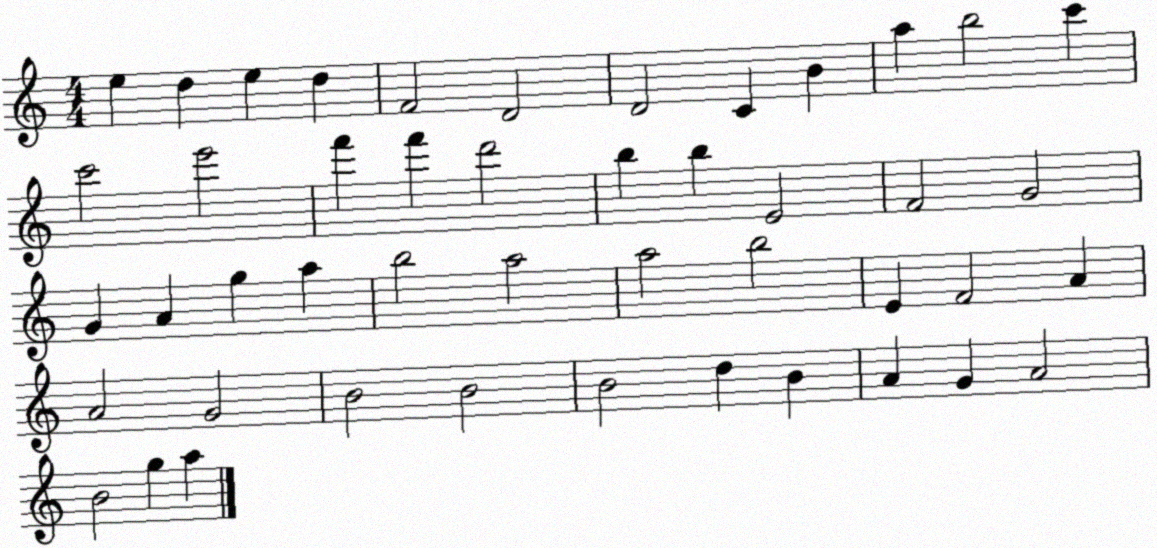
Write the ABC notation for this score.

X:1
T:
M:4/4
L:1/8
K:C
e2 d2 e2 d2 | F4 D4 | D4 C2 B2 | a2 b4 c'2 |
c'4 e'4 | f'2 f'2 d'4 | b2 b2 E4 | F4 G4 |
G2 A2 g2 a2 | b4 a4 | a4 b4 | E2 F4 A2 |
A4 G4 | B4 B4 | B4 d2 B2 | A2 G2 A4 |
B4 g2 a2 |]